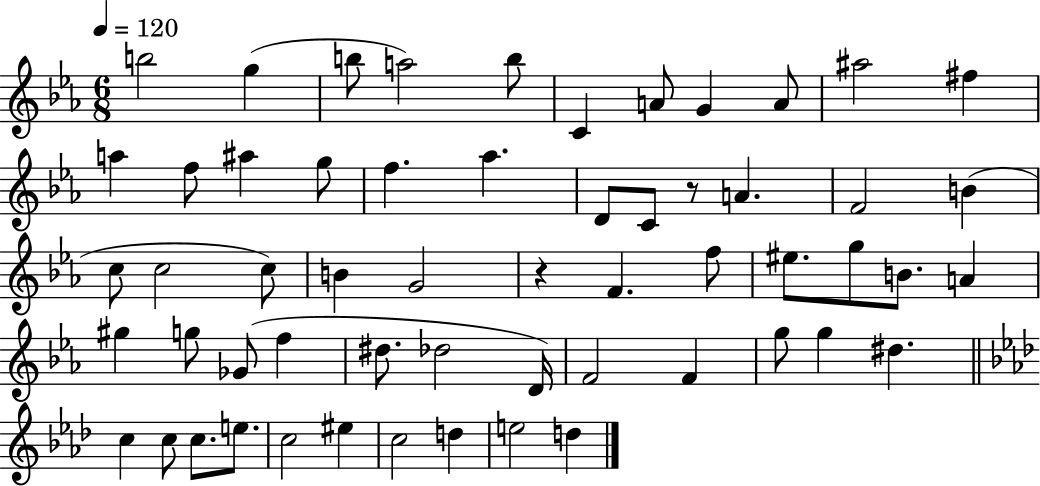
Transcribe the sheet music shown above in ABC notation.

X:1
T:
M:6/8
L:1/8
Q:1/4=120
K:Eb
=b4 (g2 | =b =a4) =b | C2 =A G2 =A | ^a4 ^f2 |
=a2 f ^a2 g | f3 a3 | D C z =A3 | F4 (=B2 |
c c4 c) | =B2 G4 | z2 F3 f | ^e3/2 g =B3/2 =A2 |
^g2 =g (_G f2 | ^d3/2 _d4 =D/2) | F4 F2 | g g2 ^d3 ||
K:Fm
c2 c c3/2 =e3/2 | c4 ^e2 | c4 =d2 | =e4 =d2 |]